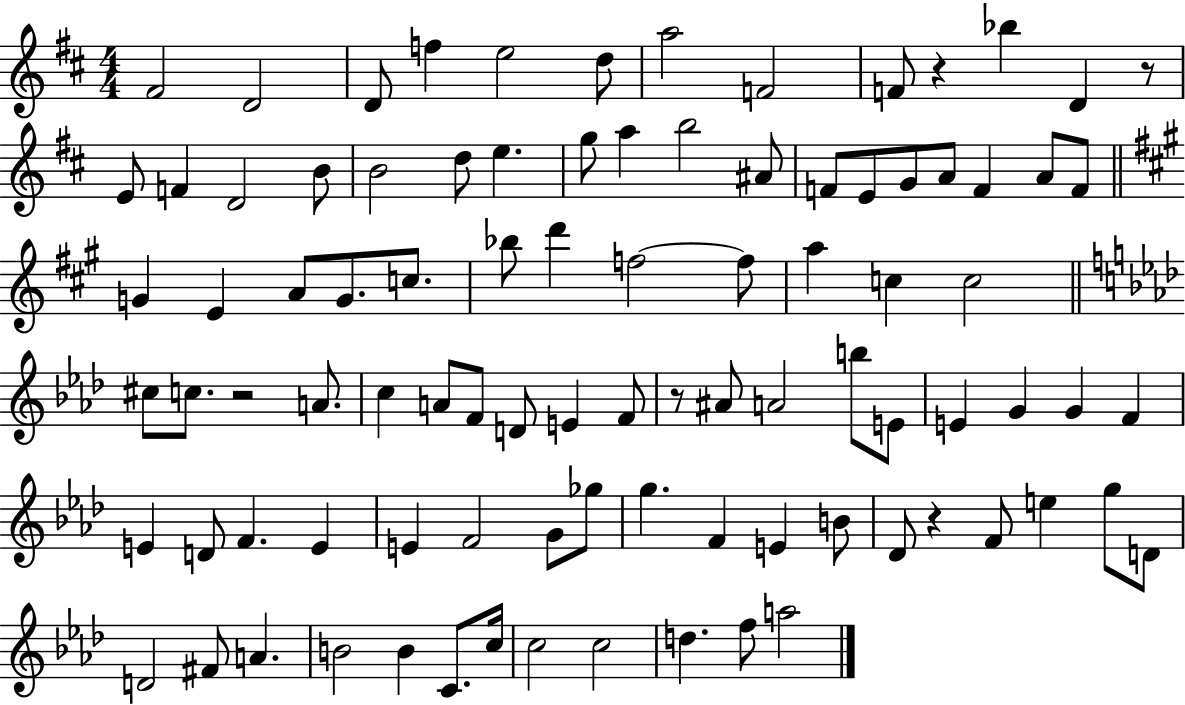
F#4/h D4/h D4/e F5/q E5/h D5/e A5/h F4/h F4/e R/q Bb5/q D4/q R/e E4/e F4/q D4/h B4/e B4/h D5/e E5/q. G5/e A5/q B5/h A#4/e F4/e E4/e G4/e A4/e F4/q A4/e F4/e G4/q E4/q A4/e G4/e. C5/e. Bb5/e D6/q F5/h F5/e A5/q C5/q C5/h C#5/e C5/e. R/h A4/e. C5/q A4/e F4/e D4/e E4/q F4/e R/e A#4/e A4/h B5/e E4/e E4/q G4/q G4/q F4/q E4/q D4/e F4/q. E4/q E4/q F4/h G4/e Gb5/e G5/q. F4/q E4/q B4/e Db4/e R/q F4/e E5/q G5/e D4/e D4/h F#4/e A4/q. B4/h B4/q C4/e. C5/s C5/h C5/h D5/q. F5/e A5/h